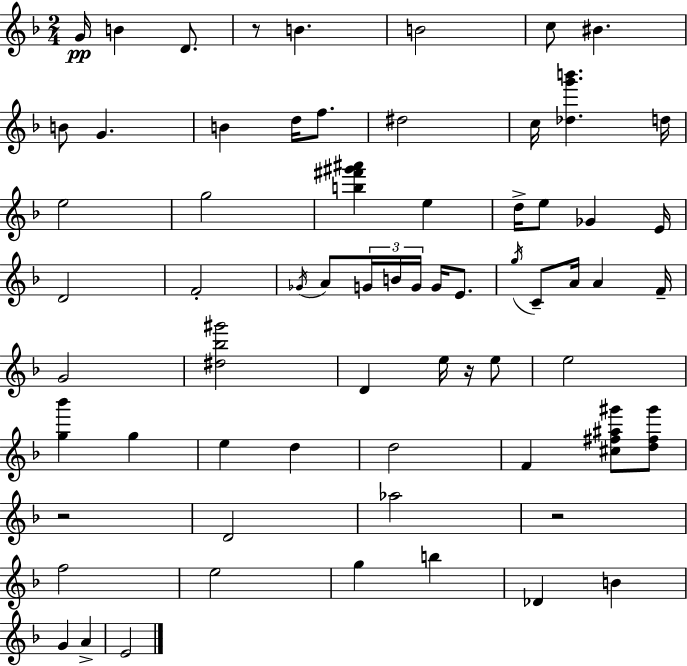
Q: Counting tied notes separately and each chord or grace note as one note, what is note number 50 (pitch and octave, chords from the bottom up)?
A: F4